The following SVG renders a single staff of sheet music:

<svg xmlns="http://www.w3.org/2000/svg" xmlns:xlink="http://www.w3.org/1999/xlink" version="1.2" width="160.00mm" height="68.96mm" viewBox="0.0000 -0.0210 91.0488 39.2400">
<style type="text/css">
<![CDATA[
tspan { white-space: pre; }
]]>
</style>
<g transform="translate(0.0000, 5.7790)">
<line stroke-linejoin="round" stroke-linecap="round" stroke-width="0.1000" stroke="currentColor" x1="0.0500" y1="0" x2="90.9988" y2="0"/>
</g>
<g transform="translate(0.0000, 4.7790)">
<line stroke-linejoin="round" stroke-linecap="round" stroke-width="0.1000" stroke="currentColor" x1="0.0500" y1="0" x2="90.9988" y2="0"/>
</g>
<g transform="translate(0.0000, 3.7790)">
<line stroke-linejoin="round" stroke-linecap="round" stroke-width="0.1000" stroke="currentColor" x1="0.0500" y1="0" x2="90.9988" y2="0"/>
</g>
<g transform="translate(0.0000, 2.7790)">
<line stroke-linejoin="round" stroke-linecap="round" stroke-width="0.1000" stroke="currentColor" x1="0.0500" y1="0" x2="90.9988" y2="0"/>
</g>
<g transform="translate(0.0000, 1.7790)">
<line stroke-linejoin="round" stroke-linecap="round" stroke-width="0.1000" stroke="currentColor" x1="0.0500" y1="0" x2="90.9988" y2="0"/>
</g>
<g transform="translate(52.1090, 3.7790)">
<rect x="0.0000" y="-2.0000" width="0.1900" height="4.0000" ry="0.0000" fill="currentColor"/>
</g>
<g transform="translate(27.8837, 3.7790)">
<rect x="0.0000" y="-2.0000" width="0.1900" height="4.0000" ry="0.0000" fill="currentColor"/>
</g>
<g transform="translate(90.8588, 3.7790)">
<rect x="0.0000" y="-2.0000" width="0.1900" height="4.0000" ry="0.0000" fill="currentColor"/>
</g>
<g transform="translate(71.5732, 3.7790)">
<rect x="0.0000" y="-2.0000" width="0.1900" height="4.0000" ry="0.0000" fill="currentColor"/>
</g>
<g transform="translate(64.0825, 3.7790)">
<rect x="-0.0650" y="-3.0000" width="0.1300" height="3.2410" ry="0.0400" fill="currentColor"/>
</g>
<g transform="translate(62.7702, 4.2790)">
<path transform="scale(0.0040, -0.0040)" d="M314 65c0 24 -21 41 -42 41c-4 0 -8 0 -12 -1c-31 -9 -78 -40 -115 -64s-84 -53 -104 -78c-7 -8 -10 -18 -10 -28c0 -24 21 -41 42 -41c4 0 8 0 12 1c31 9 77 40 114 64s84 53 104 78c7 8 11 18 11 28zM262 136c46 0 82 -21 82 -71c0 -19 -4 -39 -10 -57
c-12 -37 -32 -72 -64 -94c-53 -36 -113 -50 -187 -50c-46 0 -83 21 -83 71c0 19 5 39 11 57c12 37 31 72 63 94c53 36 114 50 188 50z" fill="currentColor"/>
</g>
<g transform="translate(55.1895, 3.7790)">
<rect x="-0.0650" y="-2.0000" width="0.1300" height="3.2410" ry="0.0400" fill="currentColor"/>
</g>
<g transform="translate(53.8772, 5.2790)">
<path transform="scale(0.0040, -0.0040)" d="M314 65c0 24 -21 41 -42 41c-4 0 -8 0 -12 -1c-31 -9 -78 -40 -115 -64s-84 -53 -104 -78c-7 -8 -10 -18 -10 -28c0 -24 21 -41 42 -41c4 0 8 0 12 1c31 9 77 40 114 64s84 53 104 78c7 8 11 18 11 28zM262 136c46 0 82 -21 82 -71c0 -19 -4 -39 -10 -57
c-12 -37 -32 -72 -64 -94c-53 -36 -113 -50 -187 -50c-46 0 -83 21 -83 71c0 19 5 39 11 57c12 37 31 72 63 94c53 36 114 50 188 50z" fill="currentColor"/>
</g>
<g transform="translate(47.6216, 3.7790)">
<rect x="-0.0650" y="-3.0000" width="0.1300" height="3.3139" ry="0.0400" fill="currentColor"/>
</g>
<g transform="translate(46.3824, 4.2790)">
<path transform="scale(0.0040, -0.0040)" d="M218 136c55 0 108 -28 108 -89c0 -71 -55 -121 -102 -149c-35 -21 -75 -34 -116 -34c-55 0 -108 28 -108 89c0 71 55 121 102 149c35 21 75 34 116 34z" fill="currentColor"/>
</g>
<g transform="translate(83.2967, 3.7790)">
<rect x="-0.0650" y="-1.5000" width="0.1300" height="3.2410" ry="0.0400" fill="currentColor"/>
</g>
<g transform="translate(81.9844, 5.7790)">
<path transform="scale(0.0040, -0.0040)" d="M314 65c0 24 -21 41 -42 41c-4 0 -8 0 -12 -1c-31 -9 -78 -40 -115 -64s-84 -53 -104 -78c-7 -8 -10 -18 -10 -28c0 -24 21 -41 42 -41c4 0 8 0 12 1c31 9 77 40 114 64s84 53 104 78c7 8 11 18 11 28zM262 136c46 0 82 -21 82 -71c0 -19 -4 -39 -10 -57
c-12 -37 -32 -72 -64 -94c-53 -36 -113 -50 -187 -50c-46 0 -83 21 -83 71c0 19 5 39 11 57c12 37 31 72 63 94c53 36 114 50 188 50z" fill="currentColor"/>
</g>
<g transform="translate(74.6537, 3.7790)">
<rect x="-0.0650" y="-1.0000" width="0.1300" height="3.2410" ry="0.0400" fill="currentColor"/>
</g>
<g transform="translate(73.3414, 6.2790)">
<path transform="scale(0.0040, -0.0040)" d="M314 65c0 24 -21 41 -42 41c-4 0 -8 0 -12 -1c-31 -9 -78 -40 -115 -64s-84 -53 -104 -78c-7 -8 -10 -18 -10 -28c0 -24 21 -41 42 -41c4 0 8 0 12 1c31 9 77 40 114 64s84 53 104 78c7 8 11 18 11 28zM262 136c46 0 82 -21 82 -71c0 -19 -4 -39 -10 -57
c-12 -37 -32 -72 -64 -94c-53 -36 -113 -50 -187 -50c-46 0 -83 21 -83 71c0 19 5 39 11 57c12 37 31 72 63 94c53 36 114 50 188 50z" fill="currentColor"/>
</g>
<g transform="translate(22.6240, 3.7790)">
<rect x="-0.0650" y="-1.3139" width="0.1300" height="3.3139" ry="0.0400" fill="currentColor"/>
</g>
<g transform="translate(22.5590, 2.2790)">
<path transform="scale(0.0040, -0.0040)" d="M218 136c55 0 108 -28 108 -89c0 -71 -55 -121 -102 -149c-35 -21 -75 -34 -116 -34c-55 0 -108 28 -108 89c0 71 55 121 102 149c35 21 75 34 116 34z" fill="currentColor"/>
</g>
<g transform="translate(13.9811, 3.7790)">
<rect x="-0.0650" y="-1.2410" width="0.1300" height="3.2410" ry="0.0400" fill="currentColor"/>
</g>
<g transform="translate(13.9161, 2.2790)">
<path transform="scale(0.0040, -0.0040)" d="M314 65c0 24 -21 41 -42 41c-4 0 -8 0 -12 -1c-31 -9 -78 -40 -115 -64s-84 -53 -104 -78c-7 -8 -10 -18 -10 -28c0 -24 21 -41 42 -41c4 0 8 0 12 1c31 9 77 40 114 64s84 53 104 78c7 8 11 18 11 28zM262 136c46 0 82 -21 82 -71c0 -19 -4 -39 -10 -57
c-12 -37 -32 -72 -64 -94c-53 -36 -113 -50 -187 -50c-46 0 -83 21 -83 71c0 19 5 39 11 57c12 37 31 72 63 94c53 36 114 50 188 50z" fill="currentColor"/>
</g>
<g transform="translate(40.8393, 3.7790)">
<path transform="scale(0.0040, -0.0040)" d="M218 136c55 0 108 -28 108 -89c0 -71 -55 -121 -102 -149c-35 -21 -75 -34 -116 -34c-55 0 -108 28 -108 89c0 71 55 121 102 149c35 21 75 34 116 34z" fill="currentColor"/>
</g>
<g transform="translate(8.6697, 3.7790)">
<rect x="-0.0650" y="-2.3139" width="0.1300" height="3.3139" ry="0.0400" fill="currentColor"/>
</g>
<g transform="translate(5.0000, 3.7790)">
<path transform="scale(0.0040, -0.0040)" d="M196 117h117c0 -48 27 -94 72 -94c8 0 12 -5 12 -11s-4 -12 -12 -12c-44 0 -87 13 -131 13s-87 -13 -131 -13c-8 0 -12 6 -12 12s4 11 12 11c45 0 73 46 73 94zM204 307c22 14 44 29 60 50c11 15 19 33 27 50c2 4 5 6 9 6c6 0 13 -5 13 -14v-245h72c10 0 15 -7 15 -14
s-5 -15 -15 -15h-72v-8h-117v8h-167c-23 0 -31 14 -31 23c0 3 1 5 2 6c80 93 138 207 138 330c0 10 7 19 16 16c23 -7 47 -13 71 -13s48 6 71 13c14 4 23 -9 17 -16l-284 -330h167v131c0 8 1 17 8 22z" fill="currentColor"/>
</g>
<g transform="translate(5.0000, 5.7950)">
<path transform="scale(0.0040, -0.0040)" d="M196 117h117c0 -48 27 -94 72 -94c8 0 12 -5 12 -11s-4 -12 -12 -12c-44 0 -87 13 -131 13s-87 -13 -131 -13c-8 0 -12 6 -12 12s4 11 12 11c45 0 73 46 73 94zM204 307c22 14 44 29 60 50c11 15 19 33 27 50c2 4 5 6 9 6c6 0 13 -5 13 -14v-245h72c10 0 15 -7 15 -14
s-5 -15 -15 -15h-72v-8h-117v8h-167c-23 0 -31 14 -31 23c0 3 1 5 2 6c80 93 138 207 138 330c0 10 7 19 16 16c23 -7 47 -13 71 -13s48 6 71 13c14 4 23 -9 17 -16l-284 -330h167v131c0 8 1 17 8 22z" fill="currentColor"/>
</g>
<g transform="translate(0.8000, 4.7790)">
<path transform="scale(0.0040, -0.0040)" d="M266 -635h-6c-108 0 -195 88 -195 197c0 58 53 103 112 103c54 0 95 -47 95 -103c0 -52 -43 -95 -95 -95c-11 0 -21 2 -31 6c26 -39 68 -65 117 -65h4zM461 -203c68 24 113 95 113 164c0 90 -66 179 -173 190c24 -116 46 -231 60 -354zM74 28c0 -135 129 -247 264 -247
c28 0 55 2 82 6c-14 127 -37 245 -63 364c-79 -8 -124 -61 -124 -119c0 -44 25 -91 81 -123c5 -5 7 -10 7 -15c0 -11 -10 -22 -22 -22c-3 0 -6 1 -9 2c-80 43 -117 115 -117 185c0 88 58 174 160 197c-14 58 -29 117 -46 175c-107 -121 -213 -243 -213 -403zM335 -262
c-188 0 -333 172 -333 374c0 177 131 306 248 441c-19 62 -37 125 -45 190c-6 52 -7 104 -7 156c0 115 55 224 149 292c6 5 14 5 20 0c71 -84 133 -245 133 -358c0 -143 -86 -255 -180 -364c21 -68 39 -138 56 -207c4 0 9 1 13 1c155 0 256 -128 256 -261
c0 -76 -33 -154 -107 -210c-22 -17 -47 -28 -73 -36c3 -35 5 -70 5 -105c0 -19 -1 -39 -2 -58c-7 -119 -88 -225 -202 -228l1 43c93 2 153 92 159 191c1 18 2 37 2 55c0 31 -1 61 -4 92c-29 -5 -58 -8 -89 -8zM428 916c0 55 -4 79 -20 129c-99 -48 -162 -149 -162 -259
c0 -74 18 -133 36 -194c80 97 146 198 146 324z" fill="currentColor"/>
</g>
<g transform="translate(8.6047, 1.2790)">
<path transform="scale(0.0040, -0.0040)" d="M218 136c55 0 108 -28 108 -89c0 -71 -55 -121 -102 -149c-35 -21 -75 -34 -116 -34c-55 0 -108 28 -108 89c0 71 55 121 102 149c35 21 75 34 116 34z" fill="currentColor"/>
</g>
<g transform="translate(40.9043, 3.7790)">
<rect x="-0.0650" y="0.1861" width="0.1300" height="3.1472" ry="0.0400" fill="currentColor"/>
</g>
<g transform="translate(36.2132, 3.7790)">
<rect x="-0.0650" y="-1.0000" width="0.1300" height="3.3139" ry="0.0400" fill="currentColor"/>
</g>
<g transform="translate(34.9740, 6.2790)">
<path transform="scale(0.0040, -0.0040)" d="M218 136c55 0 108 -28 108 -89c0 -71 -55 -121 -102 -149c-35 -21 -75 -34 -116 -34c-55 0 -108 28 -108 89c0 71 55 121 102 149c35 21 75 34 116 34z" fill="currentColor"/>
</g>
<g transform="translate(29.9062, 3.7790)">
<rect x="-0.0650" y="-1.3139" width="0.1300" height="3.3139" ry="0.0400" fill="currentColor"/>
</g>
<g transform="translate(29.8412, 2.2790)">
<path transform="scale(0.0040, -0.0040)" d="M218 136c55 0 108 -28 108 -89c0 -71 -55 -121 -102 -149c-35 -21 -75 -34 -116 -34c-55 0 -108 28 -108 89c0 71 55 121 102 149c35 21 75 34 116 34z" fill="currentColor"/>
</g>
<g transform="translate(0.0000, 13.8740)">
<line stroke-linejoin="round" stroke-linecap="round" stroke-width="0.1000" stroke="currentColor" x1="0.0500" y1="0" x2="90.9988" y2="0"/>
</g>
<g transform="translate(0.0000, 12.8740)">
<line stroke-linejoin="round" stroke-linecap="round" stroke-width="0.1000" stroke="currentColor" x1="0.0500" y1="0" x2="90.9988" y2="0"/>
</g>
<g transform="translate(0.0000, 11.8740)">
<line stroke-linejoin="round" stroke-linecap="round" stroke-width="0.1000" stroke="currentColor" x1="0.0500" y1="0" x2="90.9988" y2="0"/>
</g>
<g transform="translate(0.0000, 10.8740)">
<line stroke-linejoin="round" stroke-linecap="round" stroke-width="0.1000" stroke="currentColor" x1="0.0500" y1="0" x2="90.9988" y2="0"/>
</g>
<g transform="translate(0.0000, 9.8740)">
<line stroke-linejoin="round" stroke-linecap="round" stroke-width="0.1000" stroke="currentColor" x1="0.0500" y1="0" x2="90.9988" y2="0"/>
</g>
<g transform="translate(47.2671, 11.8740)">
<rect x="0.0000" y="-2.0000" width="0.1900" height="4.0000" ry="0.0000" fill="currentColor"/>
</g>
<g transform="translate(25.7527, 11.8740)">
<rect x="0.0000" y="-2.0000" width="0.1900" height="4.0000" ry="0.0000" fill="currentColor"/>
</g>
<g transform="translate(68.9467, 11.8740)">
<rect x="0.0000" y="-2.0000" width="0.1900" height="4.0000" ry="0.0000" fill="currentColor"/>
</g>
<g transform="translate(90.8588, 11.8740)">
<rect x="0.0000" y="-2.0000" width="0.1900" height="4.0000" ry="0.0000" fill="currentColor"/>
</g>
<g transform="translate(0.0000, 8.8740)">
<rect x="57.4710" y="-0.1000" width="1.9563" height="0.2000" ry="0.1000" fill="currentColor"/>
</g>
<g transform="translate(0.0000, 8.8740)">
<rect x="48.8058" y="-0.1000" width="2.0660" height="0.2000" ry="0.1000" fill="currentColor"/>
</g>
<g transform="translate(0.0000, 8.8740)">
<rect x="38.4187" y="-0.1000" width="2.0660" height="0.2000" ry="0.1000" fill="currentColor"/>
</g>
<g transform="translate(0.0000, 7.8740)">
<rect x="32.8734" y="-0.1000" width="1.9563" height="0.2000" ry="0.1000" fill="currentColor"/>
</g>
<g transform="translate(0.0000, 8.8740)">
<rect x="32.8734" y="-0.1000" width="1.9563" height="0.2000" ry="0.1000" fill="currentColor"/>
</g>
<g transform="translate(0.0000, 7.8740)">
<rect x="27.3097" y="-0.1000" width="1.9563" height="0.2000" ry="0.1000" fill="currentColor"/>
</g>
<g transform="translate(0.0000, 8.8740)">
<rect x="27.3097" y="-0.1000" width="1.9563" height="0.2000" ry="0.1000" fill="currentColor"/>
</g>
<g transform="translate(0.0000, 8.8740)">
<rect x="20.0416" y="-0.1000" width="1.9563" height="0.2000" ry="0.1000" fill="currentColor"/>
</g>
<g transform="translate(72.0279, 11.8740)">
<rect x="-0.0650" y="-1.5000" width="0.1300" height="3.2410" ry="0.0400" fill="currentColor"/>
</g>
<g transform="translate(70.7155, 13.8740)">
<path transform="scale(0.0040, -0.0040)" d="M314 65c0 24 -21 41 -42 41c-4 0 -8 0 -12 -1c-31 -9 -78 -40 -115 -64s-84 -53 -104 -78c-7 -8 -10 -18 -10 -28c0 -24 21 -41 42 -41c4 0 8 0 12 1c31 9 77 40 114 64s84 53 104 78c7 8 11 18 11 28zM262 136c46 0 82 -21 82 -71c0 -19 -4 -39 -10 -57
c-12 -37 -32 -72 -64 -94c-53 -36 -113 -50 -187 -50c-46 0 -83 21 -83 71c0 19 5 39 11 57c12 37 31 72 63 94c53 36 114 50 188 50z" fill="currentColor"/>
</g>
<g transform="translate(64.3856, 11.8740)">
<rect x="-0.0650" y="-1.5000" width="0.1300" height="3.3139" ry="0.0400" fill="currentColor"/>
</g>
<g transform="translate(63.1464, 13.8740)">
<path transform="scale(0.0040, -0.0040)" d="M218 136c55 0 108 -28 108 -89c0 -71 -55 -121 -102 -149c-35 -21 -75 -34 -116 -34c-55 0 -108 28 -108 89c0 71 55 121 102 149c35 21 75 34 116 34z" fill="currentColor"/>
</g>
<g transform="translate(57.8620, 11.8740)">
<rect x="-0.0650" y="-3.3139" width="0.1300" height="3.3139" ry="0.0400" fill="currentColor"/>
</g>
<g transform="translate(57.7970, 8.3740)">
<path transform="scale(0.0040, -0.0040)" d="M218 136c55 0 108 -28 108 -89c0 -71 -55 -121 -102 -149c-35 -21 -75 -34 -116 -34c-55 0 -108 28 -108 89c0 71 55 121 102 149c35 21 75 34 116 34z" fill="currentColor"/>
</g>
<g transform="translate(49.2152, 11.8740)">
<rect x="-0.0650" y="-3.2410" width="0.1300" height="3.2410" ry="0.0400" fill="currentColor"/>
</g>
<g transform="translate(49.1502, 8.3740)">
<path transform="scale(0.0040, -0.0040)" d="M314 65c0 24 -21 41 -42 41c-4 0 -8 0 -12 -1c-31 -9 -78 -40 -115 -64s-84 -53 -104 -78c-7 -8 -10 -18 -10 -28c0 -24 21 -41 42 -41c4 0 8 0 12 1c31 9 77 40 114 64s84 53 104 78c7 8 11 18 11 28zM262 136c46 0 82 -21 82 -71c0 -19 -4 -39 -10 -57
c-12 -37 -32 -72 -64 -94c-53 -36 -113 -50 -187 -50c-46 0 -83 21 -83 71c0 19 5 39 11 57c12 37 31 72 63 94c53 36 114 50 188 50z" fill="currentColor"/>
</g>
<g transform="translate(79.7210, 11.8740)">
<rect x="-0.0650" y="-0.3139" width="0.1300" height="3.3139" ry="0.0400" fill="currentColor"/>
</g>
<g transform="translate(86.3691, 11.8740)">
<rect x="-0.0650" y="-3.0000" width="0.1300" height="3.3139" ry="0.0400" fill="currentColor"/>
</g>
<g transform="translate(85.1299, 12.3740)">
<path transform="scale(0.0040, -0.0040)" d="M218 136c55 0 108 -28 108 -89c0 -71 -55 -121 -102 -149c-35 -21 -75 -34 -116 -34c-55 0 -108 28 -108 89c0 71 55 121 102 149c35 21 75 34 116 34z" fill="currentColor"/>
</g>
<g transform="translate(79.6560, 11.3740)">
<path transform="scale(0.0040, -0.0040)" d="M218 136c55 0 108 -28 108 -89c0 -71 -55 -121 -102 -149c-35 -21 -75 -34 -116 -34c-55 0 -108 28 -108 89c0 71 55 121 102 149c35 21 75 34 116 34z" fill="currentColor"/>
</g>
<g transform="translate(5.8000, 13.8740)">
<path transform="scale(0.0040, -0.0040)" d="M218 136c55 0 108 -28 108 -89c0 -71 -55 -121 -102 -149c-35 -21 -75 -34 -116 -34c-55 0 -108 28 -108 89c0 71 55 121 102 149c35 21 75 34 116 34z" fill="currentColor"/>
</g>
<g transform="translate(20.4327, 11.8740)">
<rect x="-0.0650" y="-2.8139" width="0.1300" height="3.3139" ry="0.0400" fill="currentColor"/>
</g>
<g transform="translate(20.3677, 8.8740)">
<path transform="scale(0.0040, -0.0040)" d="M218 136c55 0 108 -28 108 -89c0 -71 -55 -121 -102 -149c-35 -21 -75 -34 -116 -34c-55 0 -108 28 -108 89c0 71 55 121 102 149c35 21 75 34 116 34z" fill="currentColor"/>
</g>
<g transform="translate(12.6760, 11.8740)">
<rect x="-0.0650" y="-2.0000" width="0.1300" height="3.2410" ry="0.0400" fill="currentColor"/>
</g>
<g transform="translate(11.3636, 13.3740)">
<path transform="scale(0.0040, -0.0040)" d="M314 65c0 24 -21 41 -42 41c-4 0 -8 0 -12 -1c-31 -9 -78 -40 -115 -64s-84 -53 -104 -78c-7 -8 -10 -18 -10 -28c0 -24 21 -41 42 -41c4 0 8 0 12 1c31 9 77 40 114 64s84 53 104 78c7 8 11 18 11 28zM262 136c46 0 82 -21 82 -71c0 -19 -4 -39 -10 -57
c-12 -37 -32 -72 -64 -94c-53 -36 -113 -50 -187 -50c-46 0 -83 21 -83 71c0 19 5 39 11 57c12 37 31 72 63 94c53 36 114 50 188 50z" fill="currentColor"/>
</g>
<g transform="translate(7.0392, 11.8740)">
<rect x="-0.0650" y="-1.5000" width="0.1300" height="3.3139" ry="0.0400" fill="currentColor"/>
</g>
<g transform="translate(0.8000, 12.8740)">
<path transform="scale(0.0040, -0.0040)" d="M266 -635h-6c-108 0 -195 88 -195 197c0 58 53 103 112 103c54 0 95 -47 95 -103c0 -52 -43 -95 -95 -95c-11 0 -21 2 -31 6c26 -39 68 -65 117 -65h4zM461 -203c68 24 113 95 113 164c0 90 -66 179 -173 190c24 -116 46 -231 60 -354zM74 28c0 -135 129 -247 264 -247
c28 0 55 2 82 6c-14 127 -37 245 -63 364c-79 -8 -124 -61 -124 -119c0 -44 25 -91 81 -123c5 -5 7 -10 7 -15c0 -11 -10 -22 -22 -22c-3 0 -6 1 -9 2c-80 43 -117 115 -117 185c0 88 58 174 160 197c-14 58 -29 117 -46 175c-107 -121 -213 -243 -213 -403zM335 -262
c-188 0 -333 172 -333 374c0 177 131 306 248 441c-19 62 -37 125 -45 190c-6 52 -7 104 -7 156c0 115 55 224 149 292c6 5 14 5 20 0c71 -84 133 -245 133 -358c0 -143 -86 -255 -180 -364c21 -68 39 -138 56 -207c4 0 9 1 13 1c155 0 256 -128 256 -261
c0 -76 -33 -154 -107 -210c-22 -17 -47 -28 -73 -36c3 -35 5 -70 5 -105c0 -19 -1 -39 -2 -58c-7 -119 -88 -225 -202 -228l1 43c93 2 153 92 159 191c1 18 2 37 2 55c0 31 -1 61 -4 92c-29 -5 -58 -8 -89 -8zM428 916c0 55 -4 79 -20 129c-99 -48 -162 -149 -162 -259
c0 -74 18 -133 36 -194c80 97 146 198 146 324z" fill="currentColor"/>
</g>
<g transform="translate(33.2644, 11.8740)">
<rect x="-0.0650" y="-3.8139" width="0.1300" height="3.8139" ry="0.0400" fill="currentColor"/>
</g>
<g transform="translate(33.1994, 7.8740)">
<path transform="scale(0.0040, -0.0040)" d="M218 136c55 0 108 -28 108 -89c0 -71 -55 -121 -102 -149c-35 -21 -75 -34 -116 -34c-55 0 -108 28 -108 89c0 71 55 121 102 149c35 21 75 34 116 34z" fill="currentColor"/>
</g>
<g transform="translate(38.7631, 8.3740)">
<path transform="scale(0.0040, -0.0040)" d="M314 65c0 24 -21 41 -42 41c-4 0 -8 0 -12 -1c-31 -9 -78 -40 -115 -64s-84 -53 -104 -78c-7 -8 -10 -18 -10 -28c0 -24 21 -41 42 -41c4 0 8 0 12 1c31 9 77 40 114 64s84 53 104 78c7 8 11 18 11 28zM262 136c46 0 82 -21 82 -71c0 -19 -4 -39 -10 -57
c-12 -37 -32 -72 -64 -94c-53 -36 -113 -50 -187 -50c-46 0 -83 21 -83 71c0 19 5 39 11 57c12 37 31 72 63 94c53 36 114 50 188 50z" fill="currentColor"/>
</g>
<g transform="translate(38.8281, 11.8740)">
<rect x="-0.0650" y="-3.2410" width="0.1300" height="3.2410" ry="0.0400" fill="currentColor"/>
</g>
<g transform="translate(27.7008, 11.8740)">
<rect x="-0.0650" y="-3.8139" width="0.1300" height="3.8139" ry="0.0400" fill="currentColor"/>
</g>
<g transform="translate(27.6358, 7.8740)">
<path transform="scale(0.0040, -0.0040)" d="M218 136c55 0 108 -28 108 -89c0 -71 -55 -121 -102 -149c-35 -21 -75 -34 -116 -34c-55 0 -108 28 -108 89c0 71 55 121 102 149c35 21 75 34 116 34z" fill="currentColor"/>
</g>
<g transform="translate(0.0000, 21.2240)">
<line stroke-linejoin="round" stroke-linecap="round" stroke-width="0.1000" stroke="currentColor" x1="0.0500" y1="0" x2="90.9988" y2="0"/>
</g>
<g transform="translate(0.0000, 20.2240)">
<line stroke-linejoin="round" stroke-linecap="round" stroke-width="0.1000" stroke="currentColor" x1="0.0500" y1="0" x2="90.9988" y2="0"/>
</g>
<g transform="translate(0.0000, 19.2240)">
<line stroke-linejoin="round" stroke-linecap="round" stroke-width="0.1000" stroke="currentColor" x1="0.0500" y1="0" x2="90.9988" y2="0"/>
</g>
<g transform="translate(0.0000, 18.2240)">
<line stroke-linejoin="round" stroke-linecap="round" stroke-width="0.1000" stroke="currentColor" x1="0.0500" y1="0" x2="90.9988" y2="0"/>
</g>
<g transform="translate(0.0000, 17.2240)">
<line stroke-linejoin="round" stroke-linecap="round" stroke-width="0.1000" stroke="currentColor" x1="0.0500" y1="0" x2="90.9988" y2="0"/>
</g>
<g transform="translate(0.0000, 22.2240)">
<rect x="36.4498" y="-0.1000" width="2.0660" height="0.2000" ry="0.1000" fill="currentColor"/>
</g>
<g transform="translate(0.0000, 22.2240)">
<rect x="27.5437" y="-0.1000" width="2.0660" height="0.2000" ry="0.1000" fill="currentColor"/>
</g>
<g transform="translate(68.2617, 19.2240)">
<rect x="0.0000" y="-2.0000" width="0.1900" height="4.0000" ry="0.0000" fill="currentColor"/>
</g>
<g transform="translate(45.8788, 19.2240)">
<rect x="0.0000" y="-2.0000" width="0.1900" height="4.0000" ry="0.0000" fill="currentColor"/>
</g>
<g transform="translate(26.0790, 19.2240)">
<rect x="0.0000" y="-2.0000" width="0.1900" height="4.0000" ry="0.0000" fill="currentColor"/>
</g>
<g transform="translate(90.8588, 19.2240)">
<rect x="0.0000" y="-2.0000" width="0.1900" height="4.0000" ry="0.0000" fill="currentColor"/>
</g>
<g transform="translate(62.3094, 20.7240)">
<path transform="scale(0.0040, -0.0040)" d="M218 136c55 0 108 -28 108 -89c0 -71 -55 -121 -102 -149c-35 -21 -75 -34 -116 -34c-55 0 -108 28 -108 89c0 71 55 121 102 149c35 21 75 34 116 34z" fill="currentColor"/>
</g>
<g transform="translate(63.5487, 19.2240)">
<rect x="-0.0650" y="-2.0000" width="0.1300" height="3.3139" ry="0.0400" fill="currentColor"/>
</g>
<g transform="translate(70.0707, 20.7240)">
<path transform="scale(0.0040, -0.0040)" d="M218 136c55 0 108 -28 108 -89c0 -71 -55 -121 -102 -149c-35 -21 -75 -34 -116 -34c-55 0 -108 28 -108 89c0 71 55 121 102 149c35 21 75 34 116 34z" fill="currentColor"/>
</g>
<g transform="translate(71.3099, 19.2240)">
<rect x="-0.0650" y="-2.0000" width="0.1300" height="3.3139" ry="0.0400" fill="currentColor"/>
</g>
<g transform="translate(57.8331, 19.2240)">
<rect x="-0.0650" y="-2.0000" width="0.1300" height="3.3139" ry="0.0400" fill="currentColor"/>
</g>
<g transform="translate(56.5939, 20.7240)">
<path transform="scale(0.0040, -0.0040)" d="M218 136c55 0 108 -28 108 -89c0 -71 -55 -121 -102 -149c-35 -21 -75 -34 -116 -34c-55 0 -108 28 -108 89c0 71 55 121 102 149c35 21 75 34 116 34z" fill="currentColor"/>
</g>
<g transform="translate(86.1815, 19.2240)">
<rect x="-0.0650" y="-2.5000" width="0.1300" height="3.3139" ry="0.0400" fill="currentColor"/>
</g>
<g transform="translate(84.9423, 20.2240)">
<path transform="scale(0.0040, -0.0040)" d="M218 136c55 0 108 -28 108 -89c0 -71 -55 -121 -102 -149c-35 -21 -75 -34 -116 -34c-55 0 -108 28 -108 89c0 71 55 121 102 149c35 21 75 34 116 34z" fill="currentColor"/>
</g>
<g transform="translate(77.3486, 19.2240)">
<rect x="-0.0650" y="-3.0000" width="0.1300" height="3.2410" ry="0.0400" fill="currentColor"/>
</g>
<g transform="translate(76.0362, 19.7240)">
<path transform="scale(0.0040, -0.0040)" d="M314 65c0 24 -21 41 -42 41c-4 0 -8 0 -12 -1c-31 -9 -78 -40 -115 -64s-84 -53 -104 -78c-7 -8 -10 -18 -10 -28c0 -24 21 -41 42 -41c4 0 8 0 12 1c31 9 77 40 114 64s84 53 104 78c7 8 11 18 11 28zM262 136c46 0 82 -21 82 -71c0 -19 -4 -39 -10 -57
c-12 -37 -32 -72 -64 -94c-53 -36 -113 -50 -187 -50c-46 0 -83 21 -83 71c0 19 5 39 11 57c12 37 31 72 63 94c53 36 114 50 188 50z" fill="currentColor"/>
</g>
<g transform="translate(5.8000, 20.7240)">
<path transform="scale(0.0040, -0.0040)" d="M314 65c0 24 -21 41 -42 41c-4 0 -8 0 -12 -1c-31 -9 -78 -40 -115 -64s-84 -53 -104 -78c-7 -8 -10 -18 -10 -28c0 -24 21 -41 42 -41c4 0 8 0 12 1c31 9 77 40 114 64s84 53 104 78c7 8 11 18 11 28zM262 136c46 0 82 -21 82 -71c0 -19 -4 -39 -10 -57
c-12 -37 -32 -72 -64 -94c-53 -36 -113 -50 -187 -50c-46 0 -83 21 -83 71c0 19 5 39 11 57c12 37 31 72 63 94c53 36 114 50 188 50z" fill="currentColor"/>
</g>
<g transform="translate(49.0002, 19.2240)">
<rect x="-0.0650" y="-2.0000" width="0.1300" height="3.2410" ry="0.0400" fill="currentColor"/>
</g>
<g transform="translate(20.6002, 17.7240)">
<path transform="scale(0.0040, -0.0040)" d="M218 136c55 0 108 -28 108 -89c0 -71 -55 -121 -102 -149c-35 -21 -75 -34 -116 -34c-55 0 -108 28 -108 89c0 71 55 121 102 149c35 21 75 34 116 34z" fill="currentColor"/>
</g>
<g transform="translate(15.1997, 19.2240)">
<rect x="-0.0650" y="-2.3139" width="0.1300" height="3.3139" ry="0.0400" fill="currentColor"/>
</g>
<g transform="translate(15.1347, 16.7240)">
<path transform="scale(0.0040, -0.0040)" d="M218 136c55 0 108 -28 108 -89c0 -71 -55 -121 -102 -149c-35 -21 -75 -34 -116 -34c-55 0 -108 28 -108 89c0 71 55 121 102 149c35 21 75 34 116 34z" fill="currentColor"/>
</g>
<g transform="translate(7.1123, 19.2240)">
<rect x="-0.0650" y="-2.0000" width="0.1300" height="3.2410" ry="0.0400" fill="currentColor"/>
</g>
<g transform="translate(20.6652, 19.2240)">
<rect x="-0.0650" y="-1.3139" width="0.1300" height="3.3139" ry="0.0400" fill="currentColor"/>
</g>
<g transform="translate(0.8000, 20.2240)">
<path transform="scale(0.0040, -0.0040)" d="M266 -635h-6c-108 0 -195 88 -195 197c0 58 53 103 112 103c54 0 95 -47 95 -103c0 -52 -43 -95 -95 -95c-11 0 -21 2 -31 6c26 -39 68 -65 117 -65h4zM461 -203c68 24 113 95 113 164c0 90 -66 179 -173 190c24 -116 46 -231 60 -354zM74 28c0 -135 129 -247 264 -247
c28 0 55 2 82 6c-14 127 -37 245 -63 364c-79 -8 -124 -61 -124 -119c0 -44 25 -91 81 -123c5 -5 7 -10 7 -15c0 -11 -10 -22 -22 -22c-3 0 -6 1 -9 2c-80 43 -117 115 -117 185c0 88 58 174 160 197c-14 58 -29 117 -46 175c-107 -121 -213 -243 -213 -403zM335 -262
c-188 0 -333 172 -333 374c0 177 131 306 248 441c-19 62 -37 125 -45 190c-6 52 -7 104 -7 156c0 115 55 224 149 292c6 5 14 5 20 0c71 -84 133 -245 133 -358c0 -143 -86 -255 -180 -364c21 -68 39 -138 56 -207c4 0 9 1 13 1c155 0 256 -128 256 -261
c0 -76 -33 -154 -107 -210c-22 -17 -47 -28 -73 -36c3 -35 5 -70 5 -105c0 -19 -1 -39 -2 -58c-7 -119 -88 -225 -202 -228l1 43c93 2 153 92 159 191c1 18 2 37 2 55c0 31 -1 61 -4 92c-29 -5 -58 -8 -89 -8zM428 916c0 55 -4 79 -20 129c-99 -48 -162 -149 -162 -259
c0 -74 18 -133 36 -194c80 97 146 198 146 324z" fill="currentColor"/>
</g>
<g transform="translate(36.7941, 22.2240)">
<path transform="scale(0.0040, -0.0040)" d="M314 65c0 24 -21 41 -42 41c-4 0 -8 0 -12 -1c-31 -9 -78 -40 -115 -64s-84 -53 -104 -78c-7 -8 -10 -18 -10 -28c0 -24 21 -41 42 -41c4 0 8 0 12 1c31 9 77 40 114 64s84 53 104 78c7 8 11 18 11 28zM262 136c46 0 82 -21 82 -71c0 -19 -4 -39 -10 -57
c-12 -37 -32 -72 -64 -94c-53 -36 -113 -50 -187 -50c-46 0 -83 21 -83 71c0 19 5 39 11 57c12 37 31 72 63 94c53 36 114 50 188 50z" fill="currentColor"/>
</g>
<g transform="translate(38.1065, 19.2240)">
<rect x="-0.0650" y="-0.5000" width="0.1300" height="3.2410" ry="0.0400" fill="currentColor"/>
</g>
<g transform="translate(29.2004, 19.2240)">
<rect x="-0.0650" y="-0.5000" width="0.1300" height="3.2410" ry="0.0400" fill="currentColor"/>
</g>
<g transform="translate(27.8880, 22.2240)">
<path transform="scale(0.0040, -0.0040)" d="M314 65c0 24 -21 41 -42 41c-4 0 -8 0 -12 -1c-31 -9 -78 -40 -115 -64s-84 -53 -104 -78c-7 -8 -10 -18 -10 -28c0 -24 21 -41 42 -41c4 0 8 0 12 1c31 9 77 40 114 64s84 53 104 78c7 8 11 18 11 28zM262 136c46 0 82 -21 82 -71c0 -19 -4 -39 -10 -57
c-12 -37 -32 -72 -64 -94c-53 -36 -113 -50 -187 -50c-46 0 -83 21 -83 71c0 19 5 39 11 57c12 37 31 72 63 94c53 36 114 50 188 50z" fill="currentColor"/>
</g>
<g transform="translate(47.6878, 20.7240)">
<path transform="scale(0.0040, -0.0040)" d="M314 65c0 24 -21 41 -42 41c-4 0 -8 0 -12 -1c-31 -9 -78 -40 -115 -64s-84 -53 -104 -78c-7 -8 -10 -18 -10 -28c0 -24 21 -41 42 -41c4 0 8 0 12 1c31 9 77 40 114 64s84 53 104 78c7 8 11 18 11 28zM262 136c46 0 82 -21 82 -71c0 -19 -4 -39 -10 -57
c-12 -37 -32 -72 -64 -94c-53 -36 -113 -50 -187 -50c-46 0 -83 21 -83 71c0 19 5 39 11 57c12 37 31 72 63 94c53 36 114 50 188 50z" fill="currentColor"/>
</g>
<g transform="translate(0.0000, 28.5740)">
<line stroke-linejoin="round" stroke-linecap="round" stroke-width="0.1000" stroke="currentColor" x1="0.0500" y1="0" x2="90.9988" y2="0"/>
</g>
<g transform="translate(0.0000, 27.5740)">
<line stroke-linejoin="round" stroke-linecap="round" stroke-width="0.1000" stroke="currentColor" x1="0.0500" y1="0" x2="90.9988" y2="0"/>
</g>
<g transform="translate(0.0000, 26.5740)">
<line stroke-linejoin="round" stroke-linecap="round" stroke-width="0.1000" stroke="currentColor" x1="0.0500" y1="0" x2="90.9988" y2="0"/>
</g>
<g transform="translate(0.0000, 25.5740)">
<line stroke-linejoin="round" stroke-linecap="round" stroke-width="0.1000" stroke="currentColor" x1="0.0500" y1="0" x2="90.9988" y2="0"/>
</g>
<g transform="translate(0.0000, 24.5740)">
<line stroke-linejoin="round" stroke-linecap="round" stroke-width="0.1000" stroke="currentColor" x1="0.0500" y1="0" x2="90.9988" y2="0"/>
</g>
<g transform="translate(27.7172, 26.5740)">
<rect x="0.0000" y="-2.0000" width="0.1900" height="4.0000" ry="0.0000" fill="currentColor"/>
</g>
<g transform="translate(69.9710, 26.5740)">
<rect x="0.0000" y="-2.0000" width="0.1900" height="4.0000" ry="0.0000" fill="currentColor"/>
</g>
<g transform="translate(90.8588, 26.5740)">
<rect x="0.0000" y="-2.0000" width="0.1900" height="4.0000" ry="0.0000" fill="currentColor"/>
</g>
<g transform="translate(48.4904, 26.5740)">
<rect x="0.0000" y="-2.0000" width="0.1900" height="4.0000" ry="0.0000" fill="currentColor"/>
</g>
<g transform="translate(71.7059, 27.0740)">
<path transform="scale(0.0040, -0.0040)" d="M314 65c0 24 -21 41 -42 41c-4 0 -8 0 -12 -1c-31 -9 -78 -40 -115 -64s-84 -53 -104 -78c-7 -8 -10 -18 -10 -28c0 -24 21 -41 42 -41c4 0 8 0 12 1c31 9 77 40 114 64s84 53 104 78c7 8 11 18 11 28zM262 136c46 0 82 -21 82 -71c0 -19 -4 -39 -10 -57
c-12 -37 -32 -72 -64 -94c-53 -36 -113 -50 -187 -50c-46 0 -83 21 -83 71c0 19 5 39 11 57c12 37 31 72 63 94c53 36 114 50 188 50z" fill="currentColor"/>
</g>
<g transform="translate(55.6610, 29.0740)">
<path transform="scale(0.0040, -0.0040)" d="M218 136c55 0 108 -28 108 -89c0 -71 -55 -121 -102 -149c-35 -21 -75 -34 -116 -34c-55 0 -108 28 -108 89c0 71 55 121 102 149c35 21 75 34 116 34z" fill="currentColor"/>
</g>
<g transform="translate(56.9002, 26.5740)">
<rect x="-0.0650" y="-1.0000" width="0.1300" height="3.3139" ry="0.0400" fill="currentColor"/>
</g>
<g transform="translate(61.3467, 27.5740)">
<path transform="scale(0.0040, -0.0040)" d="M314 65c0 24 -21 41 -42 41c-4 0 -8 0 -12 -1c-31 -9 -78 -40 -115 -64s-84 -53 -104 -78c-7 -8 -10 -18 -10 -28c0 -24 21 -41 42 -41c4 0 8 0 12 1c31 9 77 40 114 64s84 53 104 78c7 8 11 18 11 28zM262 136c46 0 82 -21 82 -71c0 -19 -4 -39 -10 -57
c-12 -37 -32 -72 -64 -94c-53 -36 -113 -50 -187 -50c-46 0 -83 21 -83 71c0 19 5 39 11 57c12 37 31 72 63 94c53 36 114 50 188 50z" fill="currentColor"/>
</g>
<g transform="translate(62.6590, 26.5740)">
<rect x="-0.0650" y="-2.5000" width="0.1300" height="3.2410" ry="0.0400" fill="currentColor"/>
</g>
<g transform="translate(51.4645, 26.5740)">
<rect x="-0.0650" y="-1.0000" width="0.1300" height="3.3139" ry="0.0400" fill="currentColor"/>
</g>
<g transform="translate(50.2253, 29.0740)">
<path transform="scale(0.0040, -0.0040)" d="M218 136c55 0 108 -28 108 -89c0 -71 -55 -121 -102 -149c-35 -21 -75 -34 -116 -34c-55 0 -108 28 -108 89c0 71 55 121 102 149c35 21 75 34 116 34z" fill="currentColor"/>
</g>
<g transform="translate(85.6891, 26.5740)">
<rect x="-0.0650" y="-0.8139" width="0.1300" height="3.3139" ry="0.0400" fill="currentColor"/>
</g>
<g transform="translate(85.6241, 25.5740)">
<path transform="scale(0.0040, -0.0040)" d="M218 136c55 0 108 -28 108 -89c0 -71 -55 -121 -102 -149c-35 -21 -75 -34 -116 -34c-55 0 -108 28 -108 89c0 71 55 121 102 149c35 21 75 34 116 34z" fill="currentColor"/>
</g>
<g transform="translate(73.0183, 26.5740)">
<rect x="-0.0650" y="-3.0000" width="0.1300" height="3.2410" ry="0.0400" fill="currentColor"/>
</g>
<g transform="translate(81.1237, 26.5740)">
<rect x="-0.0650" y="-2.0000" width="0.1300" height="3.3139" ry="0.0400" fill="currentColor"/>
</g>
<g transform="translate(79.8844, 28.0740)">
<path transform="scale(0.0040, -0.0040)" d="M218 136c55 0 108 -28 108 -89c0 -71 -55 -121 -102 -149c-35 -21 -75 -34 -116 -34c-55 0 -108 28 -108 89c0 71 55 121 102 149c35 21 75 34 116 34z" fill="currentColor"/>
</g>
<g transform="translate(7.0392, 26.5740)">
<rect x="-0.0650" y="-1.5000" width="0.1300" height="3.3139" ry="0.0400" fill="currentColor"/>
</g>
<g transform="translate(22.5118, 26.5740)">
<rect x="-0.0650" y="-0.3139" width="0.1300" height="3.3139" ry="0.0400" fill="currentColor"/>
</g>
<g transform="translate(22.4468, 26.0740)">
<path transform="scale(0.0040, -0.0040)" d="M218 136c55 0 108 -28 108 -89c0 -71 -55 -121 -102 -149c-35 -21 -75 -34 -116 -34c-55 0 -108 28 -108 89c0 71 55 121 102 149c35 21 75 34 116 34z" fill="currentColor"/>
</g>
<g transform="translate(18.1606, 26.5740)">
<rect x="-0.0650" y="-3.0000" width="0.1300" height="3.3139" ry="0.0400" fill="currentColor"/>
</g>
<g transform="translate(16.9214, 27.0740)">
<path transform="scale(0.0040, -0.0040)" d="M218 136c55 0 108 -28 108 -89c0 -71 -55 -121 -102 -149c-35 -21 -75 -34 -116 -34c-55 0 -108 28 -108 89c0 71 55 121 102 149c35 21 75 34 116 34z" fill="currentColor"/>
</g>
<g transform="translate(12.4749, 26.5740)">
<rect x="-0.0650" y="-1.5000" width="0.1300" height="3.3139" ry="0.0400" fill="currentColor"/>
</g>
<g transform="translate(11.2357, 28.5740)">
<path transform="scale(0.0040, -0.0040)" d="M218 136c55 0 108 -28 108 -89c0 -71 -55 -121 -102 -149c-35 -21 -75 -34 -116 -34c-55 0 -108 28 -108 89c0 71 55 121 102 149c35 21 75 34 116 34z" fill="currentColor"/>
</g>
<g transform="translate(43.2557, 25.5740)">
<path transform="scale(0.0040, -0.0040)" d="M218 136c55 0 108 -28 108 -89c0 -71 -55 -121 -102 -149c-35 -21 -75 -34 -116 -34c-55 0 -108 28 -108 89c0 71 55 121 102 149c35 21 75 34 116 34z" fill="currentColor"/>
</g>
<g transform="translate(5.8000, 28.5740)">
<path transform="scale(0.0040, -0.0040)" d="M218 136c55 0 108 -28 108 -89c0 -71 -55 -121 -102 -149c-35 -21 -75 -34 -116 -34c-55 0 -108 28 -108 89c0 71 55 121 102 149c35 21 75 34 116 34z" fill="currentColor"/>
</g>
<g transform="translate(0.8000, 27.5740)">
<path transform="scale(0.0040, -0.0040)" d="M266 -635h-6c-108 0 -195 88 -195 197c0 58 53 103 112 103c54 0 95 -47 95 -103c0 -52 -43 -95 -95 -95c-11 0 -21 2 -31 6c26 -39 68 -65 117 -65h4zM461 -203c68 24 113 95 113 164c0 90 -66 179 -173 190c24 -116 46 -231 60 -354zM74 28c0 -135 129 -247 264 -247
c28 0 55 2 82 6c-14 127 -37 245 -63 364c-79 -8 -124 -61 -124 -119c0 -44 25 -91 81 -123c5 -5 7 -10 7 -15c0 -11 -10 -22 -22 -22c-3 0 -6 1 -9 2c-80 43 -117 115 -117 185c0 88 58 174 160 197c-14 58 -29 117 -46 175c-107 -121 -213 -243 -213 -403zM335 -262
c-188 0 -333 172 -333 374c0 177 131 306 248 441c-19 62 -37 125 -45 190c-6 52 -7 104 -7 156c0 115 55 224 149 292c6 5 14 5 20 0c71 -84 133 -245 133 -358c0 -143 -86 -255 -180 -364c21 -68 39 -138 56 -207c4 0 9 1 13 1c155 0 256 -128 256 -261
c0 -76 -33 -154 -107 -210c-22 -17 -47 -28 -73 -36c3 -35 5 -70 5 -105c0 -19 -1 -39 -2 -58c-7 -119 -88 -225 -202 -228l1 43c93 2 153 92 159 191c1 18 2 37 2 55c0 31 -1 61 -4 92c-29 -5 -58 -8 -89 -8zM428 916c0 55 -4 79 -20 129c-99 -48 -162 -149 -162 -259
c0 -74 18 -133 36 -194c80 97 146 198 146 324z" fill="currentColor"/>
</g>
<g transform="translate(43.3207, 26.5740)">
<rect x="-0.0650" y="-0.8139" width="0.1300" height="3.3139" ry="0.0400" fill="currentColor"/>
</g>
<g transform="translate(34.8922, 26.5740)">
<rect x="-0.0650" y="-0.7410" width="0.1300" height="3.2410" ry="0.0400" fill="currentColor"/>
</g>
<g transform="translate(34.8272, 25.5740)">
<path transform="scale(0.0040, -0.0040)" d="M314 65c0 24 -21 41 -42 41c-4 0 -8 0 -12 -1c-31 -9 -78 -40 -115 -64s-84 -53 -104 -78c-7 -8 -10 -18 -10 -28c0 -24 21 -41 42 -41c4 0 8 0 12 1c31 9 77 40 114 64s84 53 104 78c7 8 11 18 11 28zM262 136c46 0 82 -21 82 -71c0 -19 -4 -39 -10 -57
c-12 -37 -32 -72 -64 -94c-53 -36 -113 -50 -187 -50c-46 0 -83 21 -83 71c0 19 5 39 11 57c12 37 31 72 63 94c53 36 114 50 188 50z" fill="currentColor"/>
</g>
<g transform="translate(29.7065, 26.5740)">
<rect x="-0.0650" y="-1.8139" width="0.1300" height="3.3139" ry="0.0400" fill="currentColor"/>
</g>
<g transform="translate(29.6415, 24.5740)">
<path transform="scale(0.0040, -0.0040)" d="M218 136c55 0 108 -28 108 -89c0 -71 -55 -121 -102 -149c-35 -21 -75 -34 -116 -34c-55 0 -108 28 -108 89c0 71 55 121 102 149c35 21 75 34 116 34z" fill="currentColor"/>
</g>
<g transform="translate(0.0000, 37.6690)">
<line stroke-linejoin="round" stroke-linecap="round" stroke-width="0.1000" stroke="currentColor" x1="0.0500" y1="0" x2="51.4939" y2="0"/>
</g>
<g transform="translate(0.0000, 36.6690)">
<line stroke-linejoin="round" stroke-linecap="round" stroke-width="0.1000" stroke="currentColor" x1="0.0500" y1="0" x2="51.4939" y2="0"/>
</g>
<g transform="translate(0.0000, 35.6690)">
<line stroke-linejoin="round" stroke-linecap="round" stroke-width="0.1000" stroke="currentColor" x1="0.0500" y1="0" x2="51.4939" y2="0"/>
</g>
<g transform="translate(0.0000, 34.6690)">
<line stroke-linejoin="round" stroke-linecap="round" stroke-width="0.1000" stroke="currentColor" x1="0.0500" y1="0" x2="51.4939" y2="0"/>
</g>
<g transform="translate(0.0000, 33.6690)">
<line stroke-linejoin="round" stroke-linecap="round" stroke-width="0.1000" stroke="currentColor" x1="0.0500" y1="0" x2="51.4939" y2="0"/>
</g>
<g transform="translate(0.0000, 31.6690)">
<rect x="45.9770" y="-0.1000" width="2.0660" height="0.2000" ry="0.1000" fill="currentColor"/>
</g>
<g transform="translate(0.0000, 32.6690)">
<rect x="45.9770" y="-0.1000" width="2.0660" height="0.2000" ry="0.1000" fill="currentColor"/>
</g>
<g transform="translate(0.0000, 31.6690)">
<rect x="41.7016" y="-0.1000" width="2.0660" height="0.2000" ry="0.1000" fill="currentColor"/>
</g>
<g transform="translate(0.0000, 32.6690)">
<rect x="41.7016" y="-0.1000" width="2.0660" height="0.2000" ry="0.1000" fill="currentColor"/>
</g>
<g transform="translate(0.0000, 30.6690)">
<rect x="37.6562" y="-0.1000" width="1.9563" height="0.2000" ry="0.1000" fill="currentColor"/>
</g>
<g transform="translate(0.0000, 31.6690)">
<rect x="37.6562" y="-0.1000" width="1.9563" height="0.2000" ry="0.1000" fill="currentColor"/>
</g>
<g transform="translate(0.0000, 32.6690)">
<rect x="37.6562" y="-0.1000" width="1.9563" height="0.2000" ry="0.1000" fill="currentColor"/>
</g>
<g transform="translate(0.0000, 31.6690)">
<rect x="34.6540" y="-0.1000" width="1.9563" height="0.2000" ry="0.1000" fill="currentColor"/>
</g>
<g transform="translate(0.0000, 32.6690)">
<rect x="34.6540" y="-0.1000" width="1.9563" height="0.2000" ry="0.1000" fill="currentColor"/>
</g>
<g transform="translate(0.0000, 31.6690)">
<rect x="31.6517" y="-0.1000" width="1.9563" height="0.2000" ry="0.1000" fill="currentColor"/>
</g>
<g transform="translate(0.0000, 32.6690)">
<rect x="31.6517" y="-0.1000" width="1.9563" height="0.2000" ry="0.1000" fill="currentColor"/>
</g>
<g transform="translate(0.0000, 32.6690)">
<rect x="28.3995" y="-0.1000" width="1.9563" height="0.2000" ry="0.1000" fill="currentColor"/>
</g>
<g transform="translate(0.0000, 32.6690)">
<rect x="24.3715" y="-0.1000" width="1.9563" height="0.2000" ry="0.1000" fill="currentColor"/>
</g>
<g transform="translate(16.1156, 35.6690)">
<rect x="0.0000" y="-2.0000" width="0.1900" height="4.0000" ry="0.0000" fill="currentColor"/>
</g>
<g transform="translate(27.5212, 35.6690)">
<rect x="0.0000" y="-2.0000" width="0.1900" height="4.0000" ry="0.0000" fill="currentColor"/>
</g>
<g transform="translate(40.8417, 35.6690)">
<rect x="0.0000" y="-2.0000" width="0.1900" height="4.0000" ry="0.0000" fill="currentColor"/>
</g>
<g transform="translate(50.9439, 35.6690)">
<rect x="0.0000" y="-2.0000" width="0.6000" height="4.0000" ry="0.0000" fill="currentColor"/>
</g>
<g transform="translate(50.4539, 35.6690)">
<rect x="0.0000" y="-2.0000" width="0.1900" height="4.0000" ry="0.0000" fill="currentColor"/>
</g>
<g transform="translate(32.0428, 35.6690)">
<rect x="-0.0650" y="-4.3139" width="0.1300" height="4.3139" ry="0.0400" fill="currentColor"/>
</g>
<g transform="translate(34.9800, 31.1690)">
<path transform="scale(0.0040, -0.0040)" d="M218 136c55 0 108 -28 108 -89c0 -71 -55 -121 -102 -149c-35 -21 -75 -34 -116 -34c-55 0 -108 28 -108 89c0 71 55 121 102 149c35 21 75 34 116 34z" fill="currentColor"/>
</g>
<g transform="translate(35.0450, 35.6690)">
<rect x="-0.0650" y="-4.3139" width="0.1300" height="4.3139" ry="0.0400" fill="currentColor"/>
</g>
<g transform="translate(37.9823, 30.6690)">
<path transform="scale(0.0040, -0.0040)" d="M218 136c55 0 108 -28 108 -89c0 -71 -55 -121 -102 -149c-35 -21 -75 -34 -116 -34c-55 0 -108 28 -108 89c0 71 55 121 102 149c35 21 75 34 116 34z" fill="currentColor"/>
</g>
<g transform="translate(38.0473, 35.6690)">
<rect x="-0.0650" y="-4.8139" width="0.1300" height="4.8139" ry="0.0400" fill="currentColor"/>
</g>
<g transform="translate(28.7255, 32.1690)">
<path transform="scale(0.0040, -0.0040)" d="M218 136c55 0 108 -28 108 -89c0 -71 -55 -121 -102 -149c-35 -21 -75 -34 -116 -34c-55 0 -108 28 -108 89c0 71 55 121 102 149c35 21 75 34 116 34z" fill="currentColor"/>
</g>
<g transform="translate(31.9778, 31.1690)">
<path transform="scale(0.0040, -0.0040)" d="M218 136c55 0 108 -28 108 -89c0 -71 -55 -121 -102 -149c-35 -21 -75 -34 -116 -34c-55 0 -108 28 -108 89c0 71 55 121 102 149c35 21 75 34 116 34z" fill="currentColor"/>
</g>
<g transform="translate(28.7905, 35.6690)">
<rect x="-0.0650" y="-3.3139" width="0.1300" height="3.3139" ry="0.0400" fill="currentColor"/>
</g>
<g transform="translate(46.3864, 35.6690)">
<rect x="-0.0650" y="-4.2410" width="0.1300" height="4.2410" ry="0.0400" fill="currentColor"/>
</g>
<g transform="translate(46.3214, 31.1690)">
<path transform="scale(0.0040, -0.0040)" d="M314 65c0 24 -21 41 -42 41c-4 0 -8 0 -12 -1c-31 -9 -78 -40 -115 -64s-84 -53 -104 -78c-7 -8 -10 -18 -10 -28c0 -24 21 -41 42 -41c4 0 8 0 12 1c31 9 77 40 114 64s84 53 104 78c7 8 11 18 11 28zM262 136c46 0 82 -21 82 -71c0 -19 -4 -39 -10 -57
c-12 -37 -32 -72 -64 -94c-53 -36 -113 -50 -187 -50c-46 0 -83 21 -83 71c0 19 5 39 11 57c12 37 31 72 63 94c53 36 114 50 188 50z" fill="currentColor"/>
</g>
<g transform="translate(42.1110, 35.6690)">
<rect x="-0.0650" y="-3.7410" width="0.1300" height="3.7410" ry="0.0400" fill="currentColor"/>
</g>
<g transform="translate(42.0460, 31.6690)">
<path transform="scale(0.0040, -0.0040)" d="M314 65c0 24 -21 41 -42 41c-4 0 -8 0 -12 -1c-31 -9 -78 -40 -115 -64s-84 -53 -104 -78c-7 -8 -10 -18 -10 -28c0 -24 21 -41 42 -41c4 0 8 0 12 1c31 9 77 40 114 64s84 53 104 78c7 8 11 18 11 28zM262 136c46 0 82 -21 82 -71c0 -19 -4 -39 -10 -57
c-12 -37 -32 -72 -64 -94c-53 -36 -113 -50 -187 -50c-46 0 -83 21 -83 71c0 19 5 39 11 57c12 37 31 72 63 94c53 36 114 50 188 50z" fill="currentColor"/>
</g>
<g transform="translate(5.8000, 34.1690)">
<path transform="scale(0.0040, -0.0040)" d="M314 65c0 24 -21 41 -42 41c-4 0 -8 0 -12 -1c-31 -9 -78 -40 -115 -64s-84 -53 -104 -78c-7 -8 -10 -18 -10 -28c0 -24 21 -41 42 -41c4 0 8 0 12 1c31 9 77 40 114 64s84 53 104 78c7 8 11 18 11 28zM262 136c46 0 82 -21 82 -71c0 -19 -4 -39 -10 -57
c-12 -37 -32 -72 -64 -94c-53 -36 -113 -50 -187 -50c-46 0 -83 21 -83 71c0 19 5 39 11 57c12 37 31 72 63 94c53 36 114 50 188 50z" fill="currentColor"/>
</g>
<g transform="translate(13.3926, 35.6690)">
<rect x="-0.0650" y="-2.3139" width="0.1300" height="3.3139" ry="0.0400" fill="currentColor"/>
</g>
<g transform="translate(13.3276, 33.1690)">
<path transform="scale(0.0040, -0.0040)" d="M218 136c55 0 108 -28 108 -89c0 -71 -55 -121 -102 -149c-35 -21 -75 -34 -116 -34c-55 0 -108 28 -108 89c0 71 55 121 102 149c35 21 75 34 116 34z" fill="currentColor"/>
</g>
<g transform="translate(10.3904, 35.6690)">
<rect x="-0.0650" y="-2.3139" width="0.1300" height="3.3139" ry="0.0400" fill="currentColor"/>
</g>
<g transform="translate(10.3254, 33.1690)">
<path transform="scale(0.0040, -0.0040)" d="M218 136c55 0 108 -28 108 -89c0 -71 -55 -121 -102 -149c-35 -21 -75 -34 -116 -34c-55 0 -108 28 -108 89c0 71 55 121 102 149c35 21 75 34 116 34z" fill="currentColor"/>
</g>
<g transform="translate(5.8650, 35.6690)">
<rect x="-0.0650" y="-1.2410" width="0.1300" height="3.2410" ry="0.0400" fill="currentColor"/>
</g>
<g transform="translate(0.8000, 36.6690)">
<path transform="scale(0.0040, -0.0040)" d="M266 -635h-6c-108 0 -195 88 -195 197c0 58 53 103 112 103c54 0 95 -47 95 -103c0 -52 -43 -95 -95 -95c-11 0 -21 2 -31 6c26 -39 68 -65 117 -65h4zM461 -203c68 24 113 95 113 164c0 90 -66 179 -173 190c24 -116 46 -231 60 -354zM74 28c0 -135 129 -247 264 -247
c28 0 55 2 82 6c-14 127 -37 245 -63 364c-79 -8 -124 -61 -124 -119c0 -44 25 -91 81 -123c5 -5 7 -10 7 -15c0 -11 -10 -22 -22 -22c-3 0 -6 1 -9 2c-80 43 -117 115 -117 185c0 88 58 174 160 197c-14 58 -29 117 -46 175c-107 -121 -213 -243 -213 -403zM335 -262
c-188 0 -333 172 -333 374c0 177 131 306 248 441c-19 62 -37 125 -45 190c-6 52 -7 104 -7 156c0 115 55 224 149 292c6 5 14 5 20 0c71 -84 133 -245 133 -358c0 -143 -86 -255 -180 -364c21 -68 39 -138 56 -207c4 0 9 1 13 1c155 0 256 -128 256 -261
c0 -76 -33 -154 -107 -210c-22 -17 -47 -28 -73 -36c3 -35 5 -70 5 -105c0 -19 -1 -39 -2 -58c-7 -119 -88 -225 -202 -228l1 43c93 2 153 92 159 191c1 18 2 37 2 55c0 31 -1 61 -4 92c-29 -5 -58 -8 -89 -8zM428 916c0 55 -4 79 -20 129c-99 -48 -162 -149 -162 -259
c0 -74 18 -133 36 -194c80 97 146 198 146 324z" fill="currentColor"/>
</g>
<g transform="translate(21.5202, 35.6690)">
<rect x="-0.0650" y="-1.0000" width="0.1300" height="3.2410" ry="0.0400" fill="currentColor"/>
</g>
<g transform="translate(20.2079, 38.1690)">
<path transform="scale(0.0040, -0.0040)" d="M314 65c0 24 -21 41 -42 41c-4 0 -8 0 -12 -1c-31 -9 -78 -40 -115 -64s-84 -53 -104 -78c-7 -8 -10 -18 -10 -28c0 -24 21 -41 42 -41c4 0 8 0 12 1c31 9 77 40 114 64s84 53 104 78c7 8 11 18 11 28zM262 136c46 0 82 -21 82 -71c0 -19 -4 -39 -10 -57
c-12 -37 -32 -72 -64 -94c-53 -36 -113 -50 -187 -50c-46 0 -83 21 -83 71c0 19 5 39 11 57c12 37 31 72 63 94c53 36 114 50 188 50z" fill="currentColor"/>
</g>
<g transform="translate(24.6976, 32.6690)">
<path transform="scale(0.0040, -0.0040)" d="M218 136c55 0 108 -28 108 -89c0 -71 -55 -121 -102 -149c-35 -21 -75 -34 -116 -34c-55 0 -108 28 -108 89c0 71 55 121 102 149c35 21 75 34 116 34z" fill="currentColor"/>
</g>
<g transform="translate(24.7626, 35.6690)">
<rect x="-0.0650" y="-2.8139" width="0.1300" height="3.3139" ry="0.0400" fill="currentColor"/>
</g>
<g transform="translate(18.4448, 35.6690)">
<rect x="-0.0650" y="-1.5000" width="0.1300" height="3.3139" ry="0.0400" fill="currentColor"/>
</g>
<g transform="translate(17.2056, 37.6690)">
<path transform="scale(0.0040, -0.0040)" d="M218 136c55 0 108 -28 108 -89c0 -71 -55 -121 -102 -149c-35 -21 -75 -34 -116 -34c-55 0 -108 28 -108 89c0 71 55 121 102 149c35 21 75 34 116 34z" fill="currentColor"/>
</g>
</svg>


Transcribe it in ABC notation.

X:1
T:
M:4/4
L:1/8
K:C
g2 e4 e2 | e2 D2 B2 A2 | F4 A4 | D4 E4 |
E2 F4 a2 | c'2 c'2 b4 | b4 b2 E2 | E4 c2 A2 |
F4 g2 e2 | C4 C4 | F4 F2 F2 | F2 A4 G2 |
E2 E2 A2 c2 | f2 d4 d2 | D2 D2 G4 | A4 F2 d2 |
e4 g2 g2 | E2 D4 a2 | b2 d'2 d'2 e'2 | c'4 d'4 |]